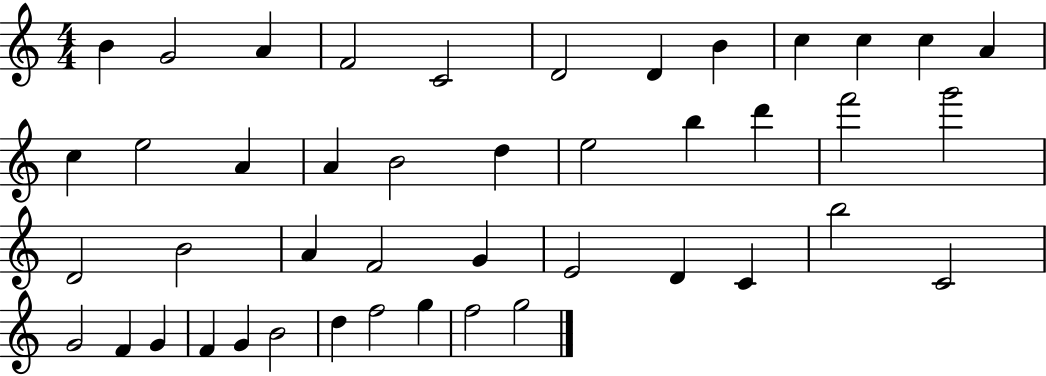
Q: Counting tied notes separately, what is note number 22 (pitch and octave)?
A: F6